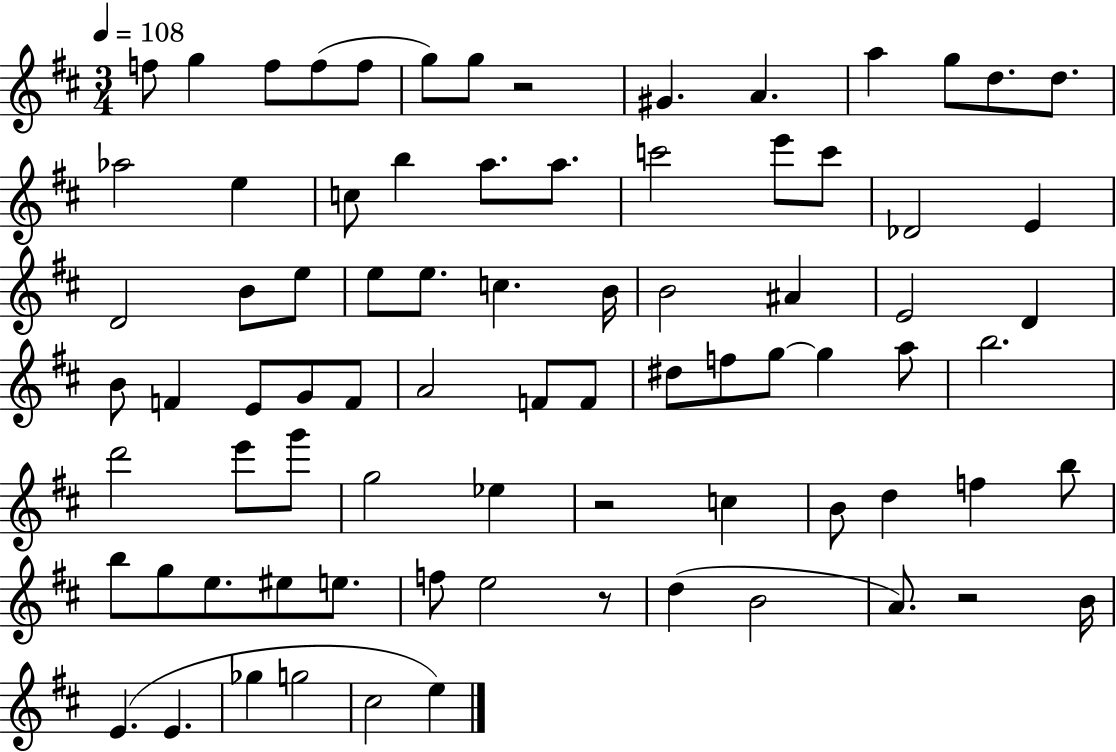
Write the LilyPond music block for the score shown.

{
  \clef treble
  \numericTimeSignature
  \time 3/4
  \key d \major
  \tempo 4 = 108
  f''8 g''4 f''8 f''8( f''8 | g''8) g''8 r2 | gis'4. a'4. | a''4 g''8 d''8. d''8. | \break aes''2 e''4 | c''8 b''4 a''8. a''8. | c'''2 e'''8 c'''8 | des'2 e'4 | \break d'2 b'8 e''8 | e''8 e''8. c''4. b'16 | b'2 ais'4 | e'2 d'4 | \break b'8 f'4 e'8 g'8 f'8 | a'2 f'8 f'8 | dis''8 f''8 g''8~ g''4 a''8 | b''2. | \break d'''2 e'''8 g'''8 | g''2 ees''4 | r2 c''4 | b'8 d''4 f''4 b''8 | \break b''8 g''8 e''8. eis''8 e''8. | f''8 e''2 r8 | d''4( b'2 | a'8.) r2 b'16 | \break e'4.( e'4. | ges''4 g''2 | cis''2 e''4) | \bar "|."
}